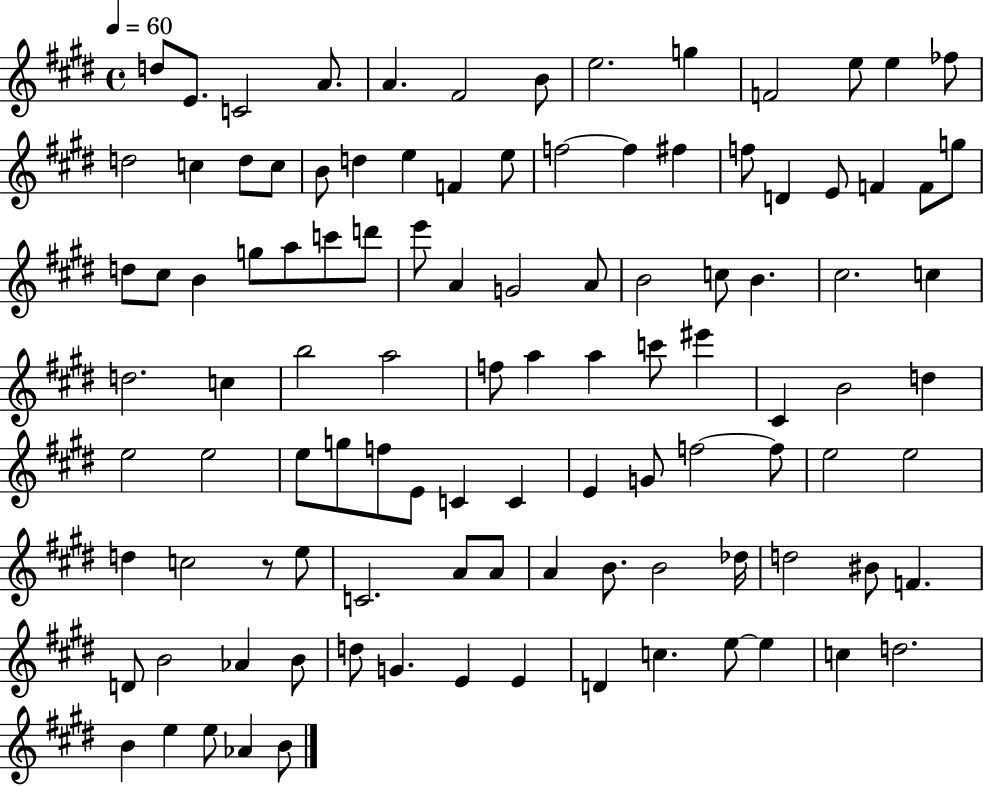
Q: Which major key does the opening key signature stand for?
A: E major